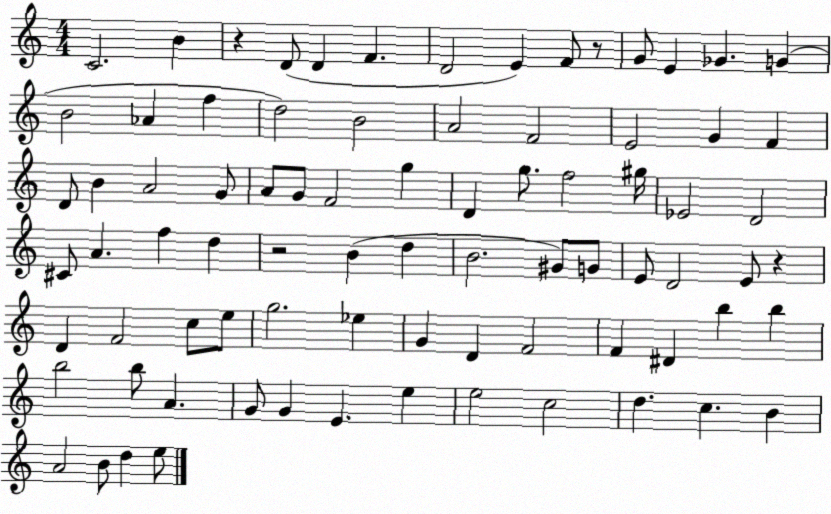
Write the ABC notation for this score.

X:1
T:
M:4/4
L:1/8
K:C
C6 B2 | z2 (D D2 F3 | D4 E2) F z | G E2 _G3 (=G2 |
B4 _A2 f2 | d4) B4 | A4 F4 | E4 G2 F2 |
D B2 A4 G | A G F4 g2 | D2 g3/2 f4 ^g/2 | _E4 D4 |
^C A3 f2 d2 | z4 (B2 d2 | B6 ^G) =G | E D4 E z2 |
D2 F4 c e | g6 _e2 | G2 D2 F4 | F2 ^D2 b2 b2 |
b4 b A3 | G G2 E3 e2 | e4 c4 | d3 c3 B2 |
A4 B d2 e |]